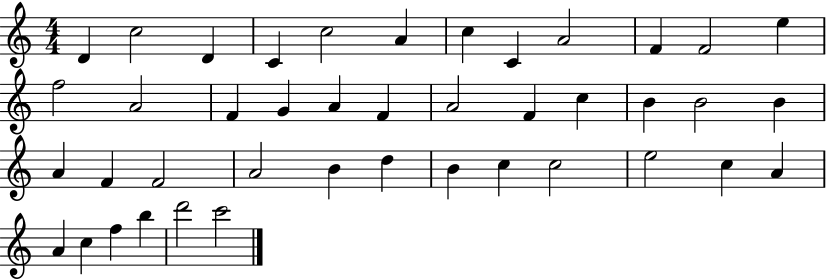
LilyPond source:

{
  \clef treble
  \numericTimeSignature
  \time 4/4
  \key c \major
  d'4 c''2 d'4 | c'4 c''2 a'4 | c''4 c'4 a'2 | f'4 f'2 e''4 | \break f''2 a'2 | f'4 g'4 a'4 f'4 | a'2 f'4 c''4 | b'4 b'2 b'4 | \break a'4 f'4 f'2 | a'2 b'4 d''4 | b'4 c''4 c''2 | e''2 c''4 a'4 | \break a'4 c''4 f''4 b''4 | d'''2 c'''2 | \bar "|."
}